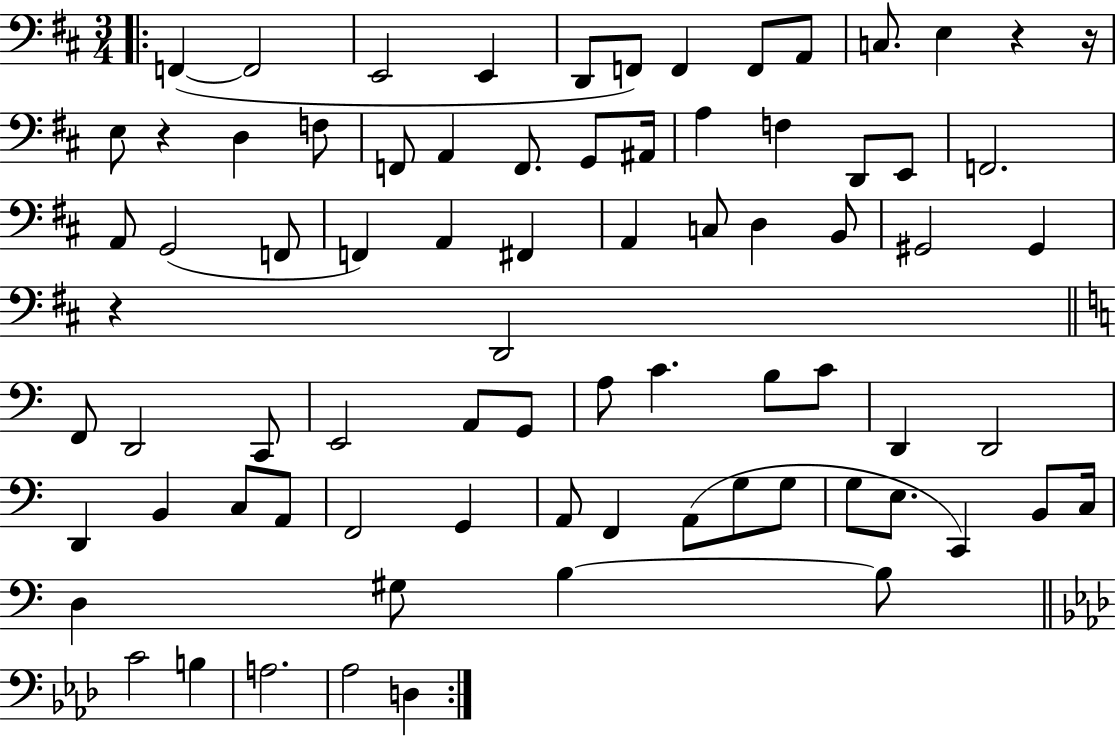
X:1
T:
M:3/4
L:1/8
K:D clef=bass
|: (=F,,2- =F,,4 | E,,4 E,,2 | D,, =F,,) =F,,2 =F,, A,, | =C,3/2 E,2 z2 z/2 |
E, z2 D,2 =F, | =F,, A,,2 =F,,3/2 G,, ^A,,/2 | A,2 =F,2 D,, E,, | =F,,6 |
A,, (G,,4 =F,, | =F,,2) A,,2 ^F,,2 | A,,2 =C, D,2 B,, | ^G,,4 ^G,,2 |
z2 D,,4 ||
K:C clef=bass
F,, D,,4 C,, | E,,4 A,, G,, | A, C3 B, C | D,,2 D,,4 |
D,,2 B,,2 C, A,, | F,,4 G,,2 | A,, F,,2 (A,, G, G, | G, E,3/2 C,,2) B,, C,/2 |
D,2 ^G, B,2- B, ||
K:Ab clef=bass
C4 =B,2 | =A,6 | A,4 =D,2 :|